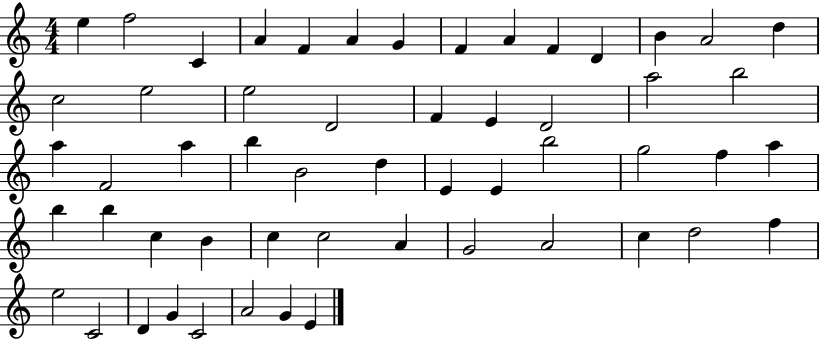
{
  \clef treble
  \numericTimeSignature
  \time 4/4
  \key c \major
  e''4 f''2 c'4 | a'4 f'4 a'4 g'4 | f'4 a'4 f'4 d'4 | b'4 a'2 d''4 | \break c''2 e''2 | e''2 d'2 | f'4 e'4 d'2 | a''2 b''2 | \break a''4 f'2 a''4 | b''4 b'2 d''4 | e'4 e'4 b''2 | g''2 f''4 a''4 | \break b''4 b''4 c''4 b'4 | c''4 c''2 a'4 | g'2 a'2 | c''4 d''2 f''4 | \break e''2 c'2 | d'4 g'4 c'2 | a'2 g'4 e'4 | \bar "|."
}